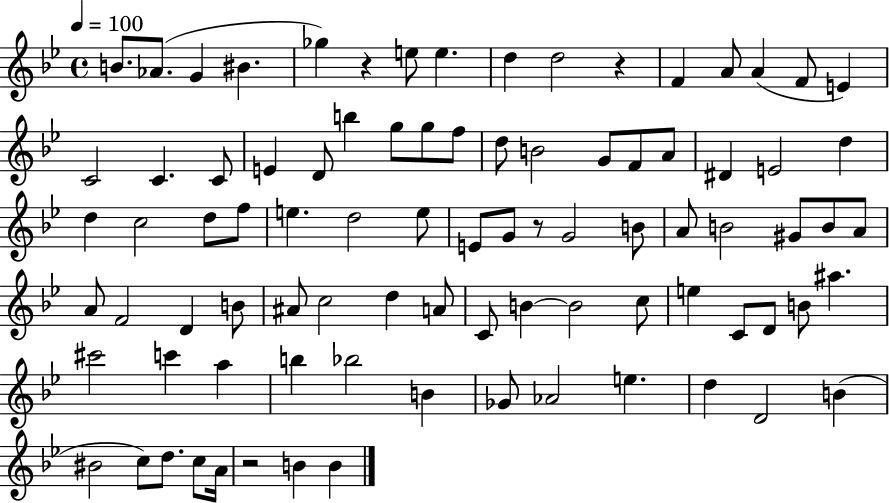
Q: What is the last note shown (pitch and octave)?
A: B4